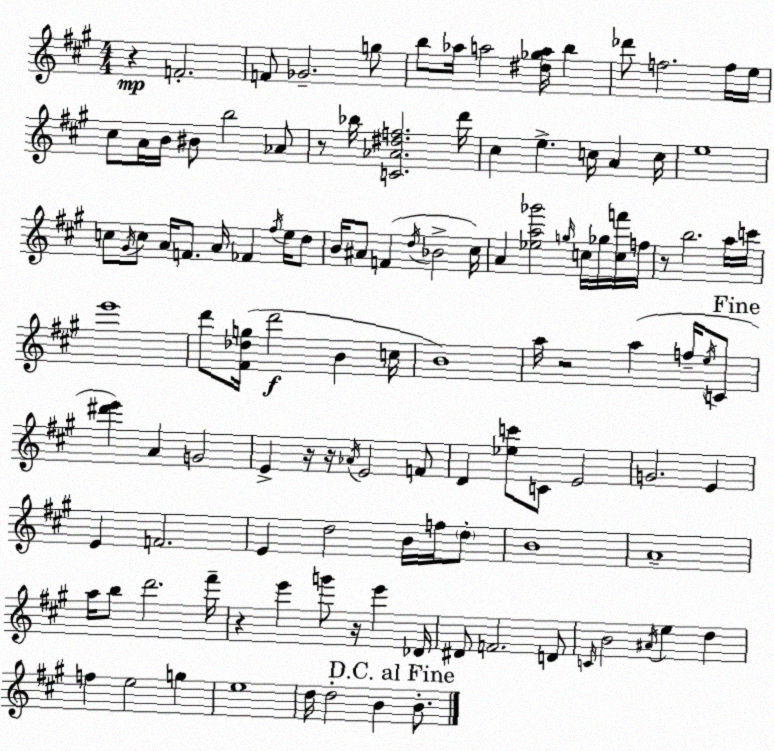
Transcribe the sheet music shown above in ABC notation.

X:1
T:
M:4/4
L:1/8
K:A
!mp!z2 .=F6 | =F !tenuto!_G6 =g | b _a/2 =a4 [^d_g=a]/2 b2 | _d' =f6 =f/2 e/2 |
c A/2 B/2 ^B =b4 _A | z _b/2 [=C_A^d=f]6 =d'/2 | c2 !accent!e3 =c/2 A2 =c/2 | e8 |
=c {/G/2} =c A/2 =F3/2 A/2 _F2 {/^f/2} e/2 d | B/2 ^A (=F2 {/d/2} !accent!_B4 c/2) | A2 [_ea_g']4 {=g/2} =c/2 _g/2 [=c=f']/2 =f/2 | z b6 a/2 =c'/2 |
e'8 | d' ([F_d=g]/2 !f!=d'4 B2 =c/2 | B8) | a/2 z4 (a2 !tenuto!=f/2 {/e/2} =C "^Fine"|
[^d'e']2) A2 =G4 | !accent!E2 z/2 z/2 {/_A/2} E4 =F | D2 [_e=c'] =C =E4 | =G6 E2 |
E2 =F6 | E2 d4 B/2 =f/2 .d | B8 | !tenuto!A8 |
a/2 b d'6 !tenuto!f'/2 | z2 e'2 =g' z/2 e'2 _D/2 | ^D =F6 =D | {=C/2} B4 {/^A/2} e2 d2 |
=f2 e4 =g2 | e8 | d/2 .d4 B2 .B3/2 "^D.C. al Fine"|]